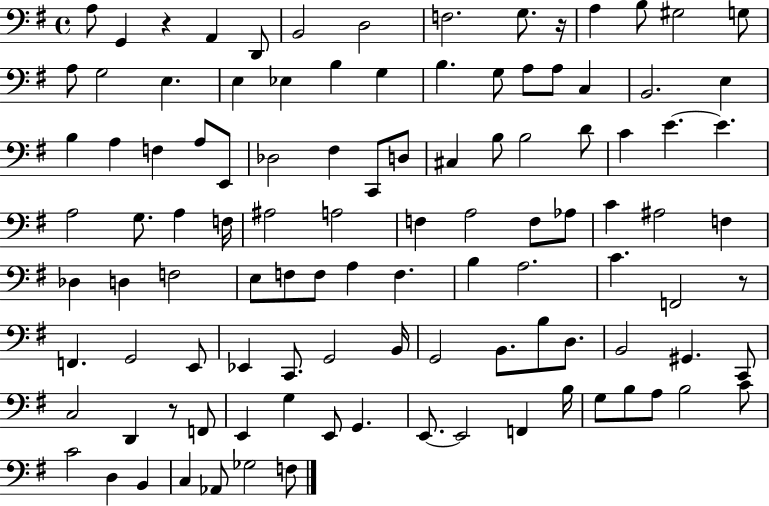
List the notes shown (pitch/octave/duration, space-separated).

A3/e G2/q R/q A2/q D2/e B2/h D3/h F3/h. G3/e. R/s A3/q B3/e G#3/h G3/e A3/e G3/h E3/q. E3/q Eb3/q B3/q G3/q B3/q. G3/e A3/e A3/e C3/q B2/h. E3/q B3/q A3/q F3/q A3/e E2/e Db3/h F#3/q C2/e D3/e C#3/q B3/e B3/h D4/e C4/q E4/q. E4/q. A3/h G3/e. A3/q F3/s A#3/h A3/h F3/q A3/h F3/e Ab3/e C4/q A#3/h F3/q Db3/q D3/q F3/h E3/e F3/e F3/e A3/q F3/q. B3/q A3/h. C4/q. F2/h R/e F2/q. G2/h E2/e Eb2/q C2/e. G2/h B2/s G2/h B2/e. B3/e D3/e. B2/h G#2/q. C2/e C3/h D2/q R/e F2/e E2/q G3/q E2/e G2/q. E2/e. E2/h F2/q B3/s G3/e B3/e A3/e B3/h C4/e C4/h D3/q B2/q C3/q Ab2/e Gb3/h F3/e